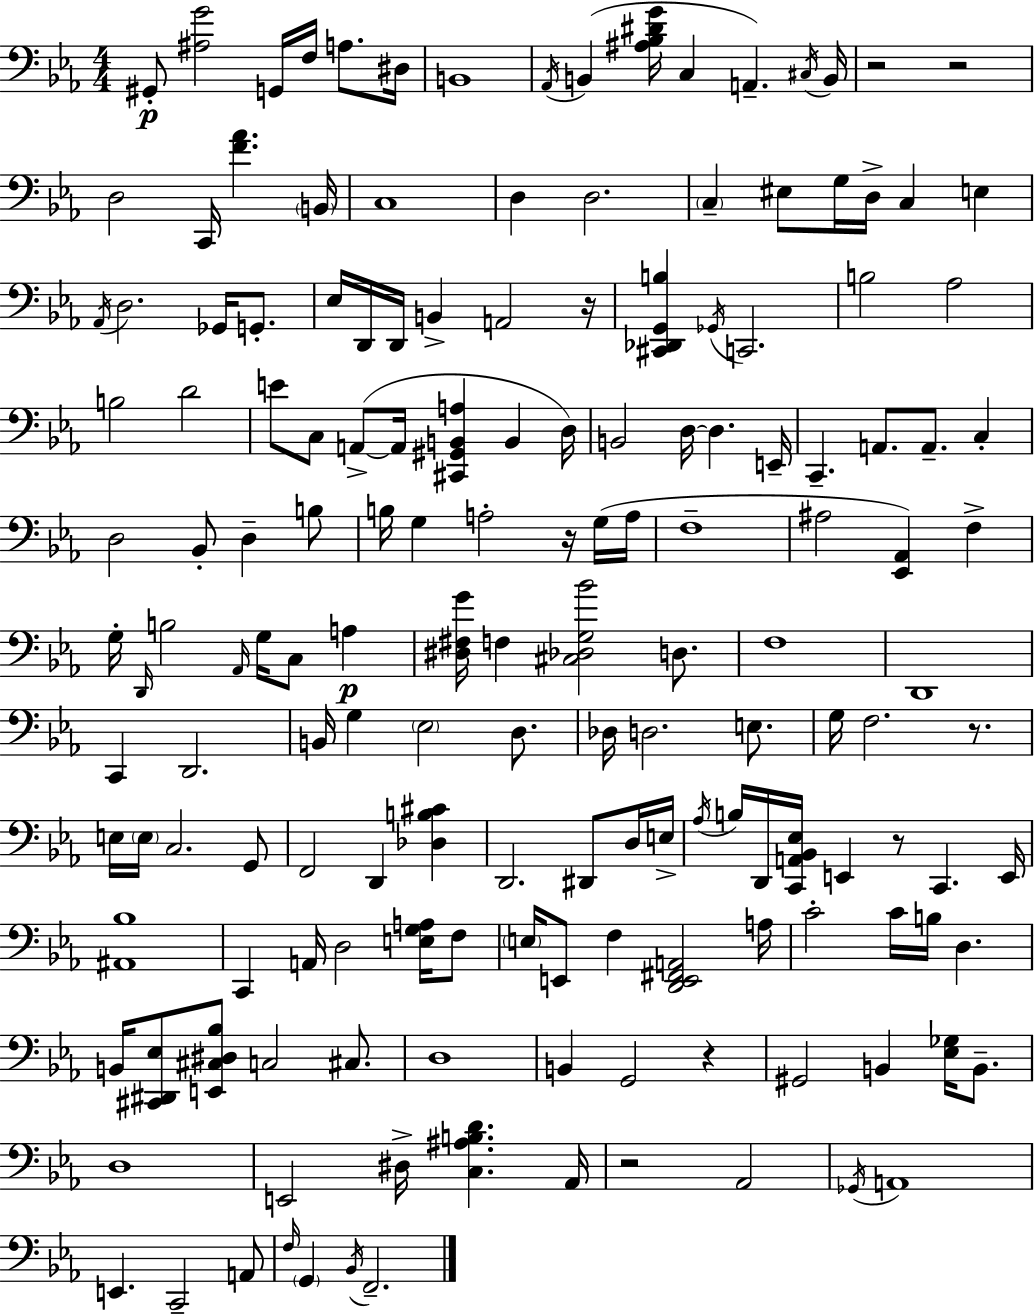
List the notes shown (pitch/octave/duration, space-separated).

G#2/e [A#3,G4]/h G2/s F3/s A3/e. D#3/s B2/w {Ab2/s} B2/q [A#3,Bb3,D#4,G4]/s C3/q A2/q. {C#3/s} B2/s R/h R/h D3/h C2/s [F4,Ab4]/q. B2/s C3/w D3/q D3/h. C3/q E#3/e G3/s D3/s C3/q E3/q {Ab2/s} D3/h. Gb2/s G2/e. Eb3/s D2/s D2/s B2/q A2/h R/s [C#2,Db2,G2,B3]/q {Gb2/s} C2/h. B3/h Ab3/h B3/h D4/h E4/e C3/e A2/e A2/s [C#2,G#2,B2,A3]/q B2/q D3/s B2/h D3/s D3/q. E2/s C2/q. A2/e. A2/e. C3/q D3/h Bb2/e D3/q B3/e B3/s G3/q A3/h R/s G3/s A3/s F3/w A#3/h [Eb2,Ab2]/q F3/q G3/s {D2/s} B3/h {Ab2/s} G3/s C3/e A3/q [D#3,F#3,G4]/s F3/q [C#3,Db3,G3,Bb4]/h D3/e. F3/w D2/w C2/q D2/h. B2/s G3/q Eb3/h D3/e. Db3/s D3/h. E3/e. G3/s F3/h. R/e. E3/s E3/s C3/h. G2/e F2/h D2/q [Db3,B3,C#4]/q D2/h. D#2/e D3/s E3/s {Ab3/s} B3/s D2/s [C2,A2,Bb2,Eb3]/s E2/q R/e C2/q. E2/s [A#2,Bb3]/w C2/q A2/s D3/h [E3,G3,A3]/s F3/e E3/s E2/e F3/q [D2,E2,F#2,A2]/h A3/s C4/h C4/s B3/s D3/q. B2/s [C#2,D#2,Eb3]/e [E2,C#3,D#3,Bb3]/e C3/h C#3/e. D3/w B2/q G2/h R/q G#2/h B2/q [Eb3,Gb3]/s B2/e. D3/w E2/h D#3/s [C3,A#3,B3,D4]/q. Ab2/s R/h Ab2/h {Gb2/s} A2/w E2/q. C2/h A2/e {F3/s} G2/q {Bb2/s} F2/h.